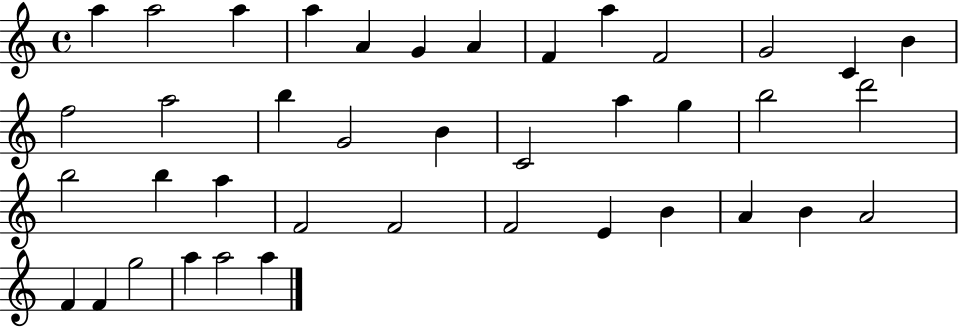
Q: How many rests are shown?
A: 0